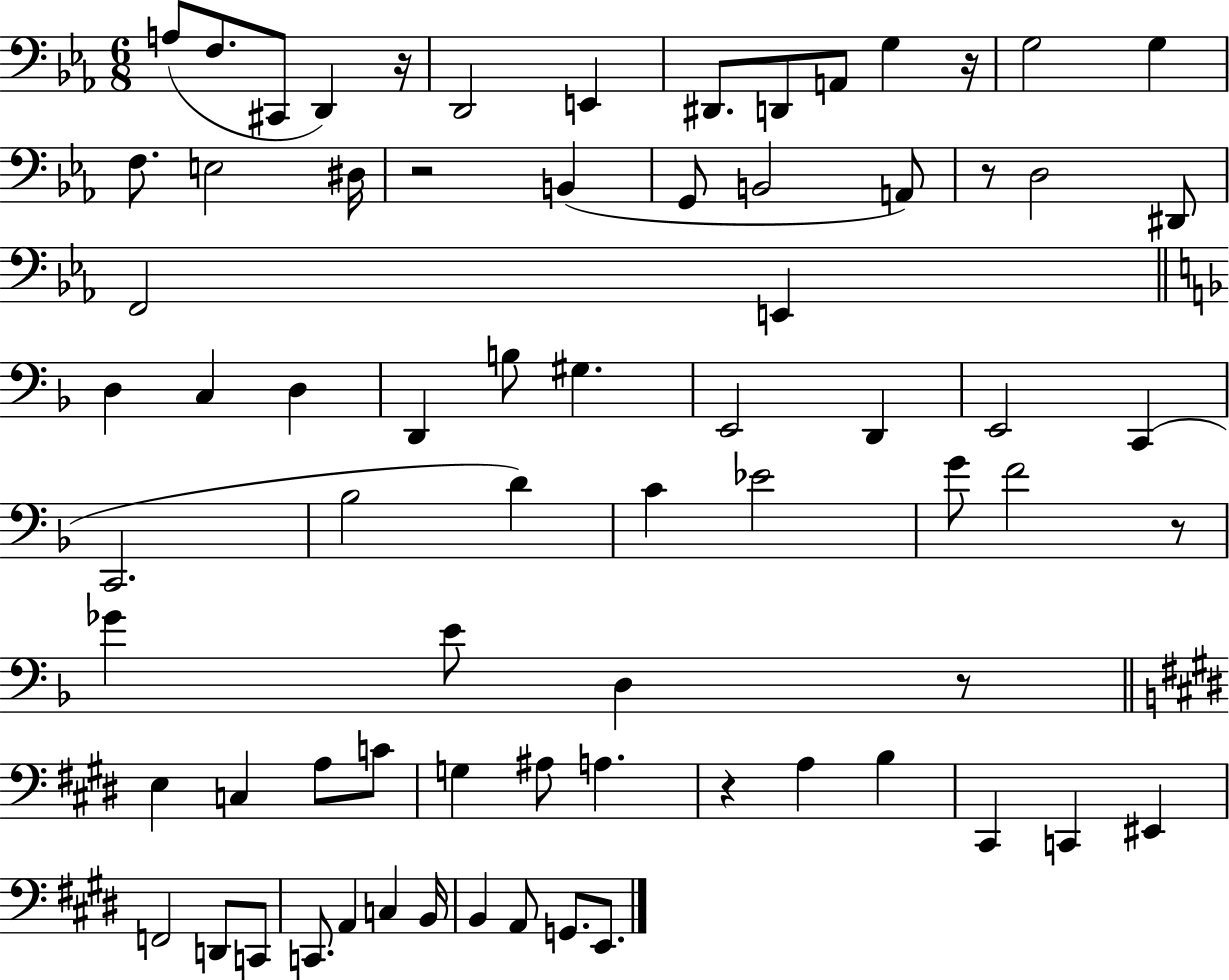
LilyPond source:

{
  \clef bass
  \numericTimeSignature
  \time 6/8
  \key ees \major
  a8( f8. cis,8 d,4) r16 | d,2 e,4 | dis,8. d,8 a,8 g4 r16 | g2 g4 | \break f8. e2 dis16 | r2 b,4( | g,8 b,2 a,8) | r8 d2 dis,8 | \break f,2 e,4 | \bar "||" \break \key d \minor d4 c4 d4 | d,4 b8 gis4. | e,2 d,4 | e,2 c,4( | \break c,2. | bes2 d'4) | c'4 ees'2 | g'8 f'2 r8 | \break ges'4 e'8 d4 r8 | \bar "||" \break \key e \major e4 c4 a8 c'8 | g4 ais8 a4. | r4 a4 b4 | cis,4 c,4 eis,4 | \break f,2 d,8 c,8 | c,8. a,4 c4 b,16 | b,4 a,8 g,8. e,8. | \bar "|."
}